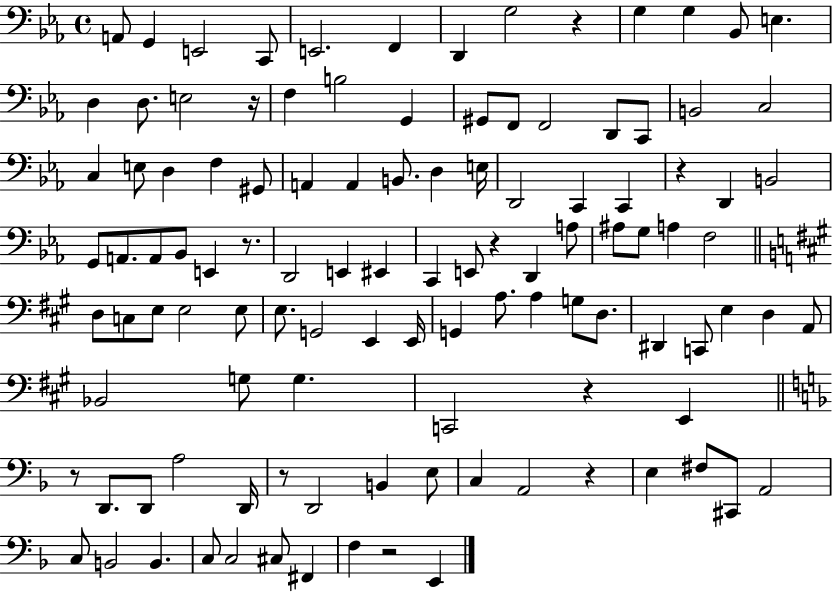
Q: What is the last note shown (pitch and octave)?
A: E2